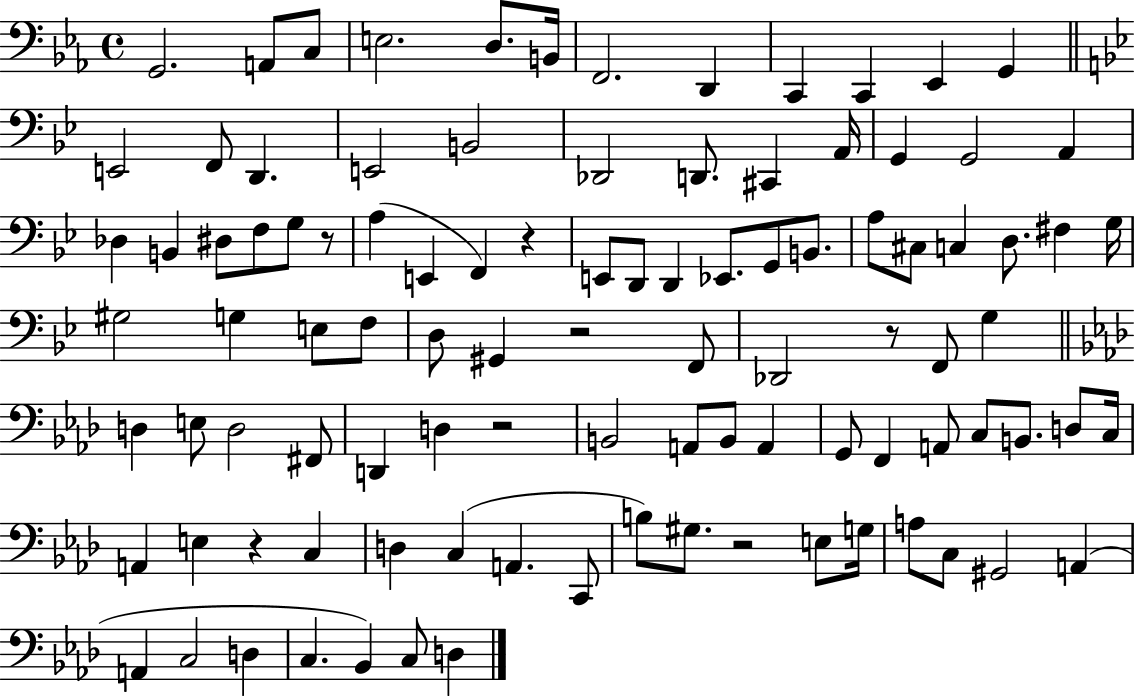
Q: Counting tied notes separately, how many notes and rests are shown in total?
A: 100